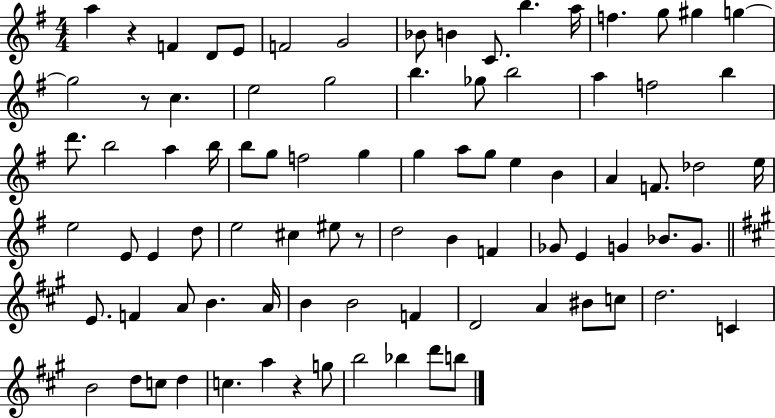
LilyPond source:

{
  \clef treble
  \numericTimeSignature
  \time 4/4
  \key g \major
  a''4 r4 f'4 d'8 e'8 | f'2 g'2 | bes'8 b'4 c'8. b''4. a''16 | f''4. g''8 gis''4 g''4~ | \break g''2 r8 c''4. | e''2 g''2 | b''4. ges''8 b''2 | a''4 f''2 b''4 | \break d'''8. b''2 a''4 b''16 | b''8 g''8 f''2 g''4 | g''4 a''8 g''8 e''4 b'4 | a'4 f'8. des''2 e''16 | \break e''2 e'8 e'4 d''8 | e''2 cis''4 eis''8 r8 | d''2 b'4 f'4 | ges'8 e'4 g'4 bes'8. g'8. | \break \bar "||" \break \key a \major e'8. f'4 a'8 b'4. a'16 | b'4 b'2 f'4 | d'2 a'4 bis'8 c''8 | d''2. c'4 | \break b'2 d''8 c''8 d''4 | c''4. a''4 r4 g''8 | b''2 bes''4 d'''8 b''8 | \bar "|."
}